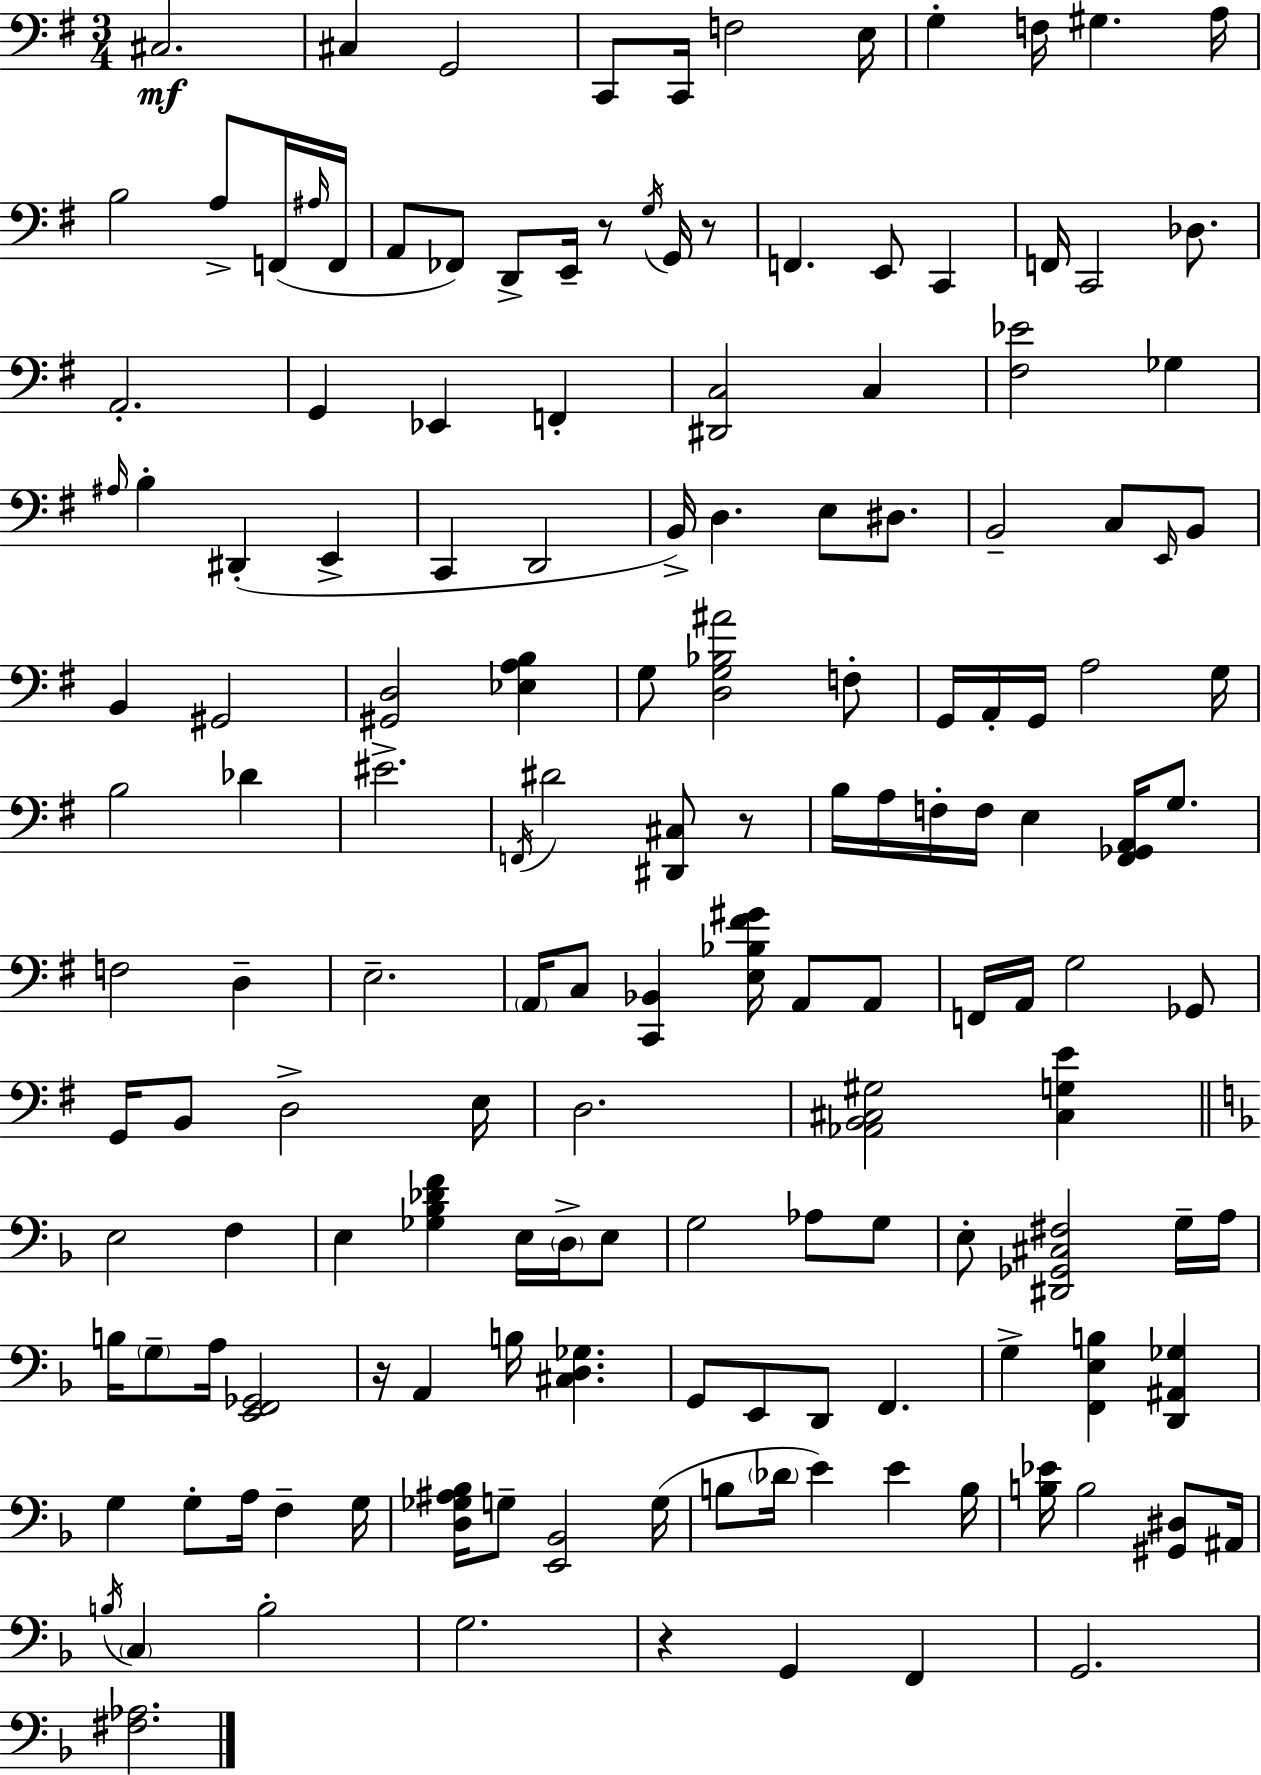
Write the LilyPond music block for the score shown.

{
  \clef bass
  \numericTimeSignature
  \time 3/4
  \key g \major
  cis2.\mf | cis4 g,2 | c,8 c,16 f2 e16 | g4-. f16 gis4. a16 | \break b2 a8-> f,16( \grace { ais16 } f,16 | a,8 fes,8) d,8-> e,16-- r8 \acciaccatura { g16 } g,16 r8 | f,4. e,8 c,4 | f,16 c,2 des8. | \break a,2.-. | g,4 ees,4 f,4-. | <dis, c>2 c4 | <fis ees'>2 ges4 | \break \grace { ais16 } b4-. dis,4-.( e,4-> | c,4 d,2 | b,16->) d4. e8 dis8. | b,2-- c8 \grace { e,16 } b,8 | \break b,4 gis,2 | <gis, d>2 <ees a b>4 | g8 <d g bes ais'>2 f8-. | g,16 a,16-. g,16 a2 g16 | \break b2 des'4 | eis'2.-> | \acciaccatura { f,16 } dis'2 <dis, cis>8 r8 | b16 a16 f16-. f16 e4 <fis, ges, a,>16 g8. | \break f2 d4-- | e2.-- | \parenthesize a,16 c8 <c, bes,>4 <e bes fis' gis'>16 a,8 a,8 | f,16 a,16 g2 ges,8 | \break g,16 b,8 d2-> e16 | d2. | <aes, b, cis gis>2 <cis g e'>4 | \bar "||" \break \key f \major e2 f4 | e4 <ges bes des' f'>4 e16 \parenthesize d16-> e8 | g2 aes8 g8 | e8-. <dis, ges, cis fis>2 g16-- a16 | \break b16 \parenthesize g8-- a16 <e, f, ges,>2 | r16 a,4 b16 <cis d ges>4. | g,8 e,8 d,8 f,4. | g4-> <f, e b>4 <d, ais, ges>4 | \break g4 g8-. a16 f4-- g16 | <d ges ais bes>16 g8-- <e, bes,>2 g16( | b8 \parenthesize des'16 e'4) e'4 b16 | <b ees'>16 b2 <gis, dis>8 ais,16 | \break \acciaccatura { b16 } \parenthesize c4 b2-. | g2. | r4 g,4 f,4 | g,2. | \break <fis aes>2. | \bar "|."
}